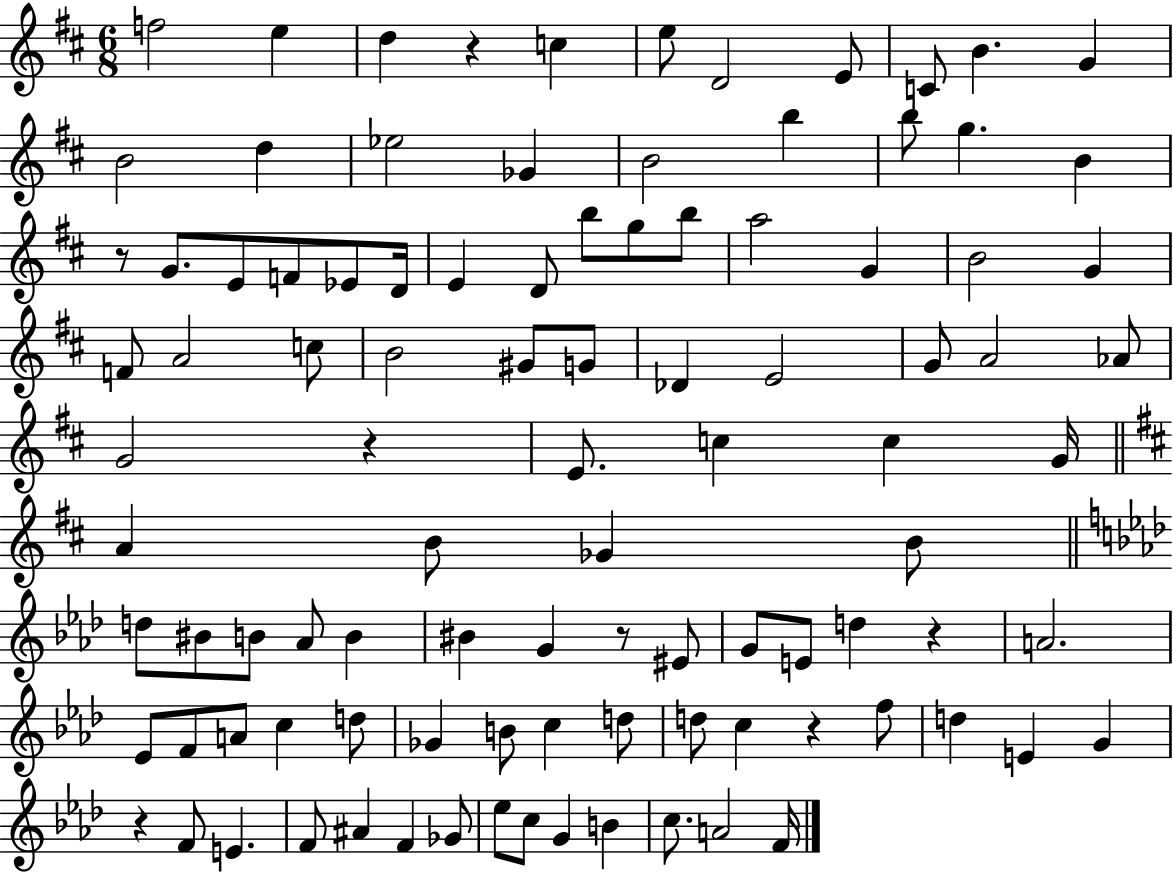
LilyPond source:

{
  \clef treble
  \numericTimeSignature
  \time 6/8
  \key d \major
  f''2 e''4 | d''4 r4 c''4 | e''8 d'2 e'8 | c'8 b'4. g'4 | \break b'2 d''4 | ees''2 ges'4 | b'2 b''4 | b''8 g''4. b'4 | \break r8 g'8. e'8 f'8 ees'8 d'16 | e'4 d'8 b''8 g''8 b''8 | a''2 g'4 | b'2 g'4 | \break f'8 a'2 c''8 | b'2 gis'8 g'8 | des'4 e'2 | g'8 a'2 aes'8 | \break g'2 r4 | e'8. c''4 c''4 g'16 | \bar "||" \break \key b \minor a'4 b'8 ges'4 b'8 | \bar "||" \break \key f \minor d''8 bis'8 b'8 aes'8 b'4 | bis'4 g'4 r8 eis'8 | g'8 e'8 d''4 r4 | a'2. | \break ees'8 f'8 a'8 c''4 d''8 | ges'4 b'8 c''4 d''8 | d''8 c''4 r4 f''8 | d''4 e'4 g'4 | \break r4 f'8 e'4. | f'8 ais'4 f'4 ges'8 | ees''8 c''8 g'4 b'4 | c''8. a'2 f'16 | \break \bar "|."
}